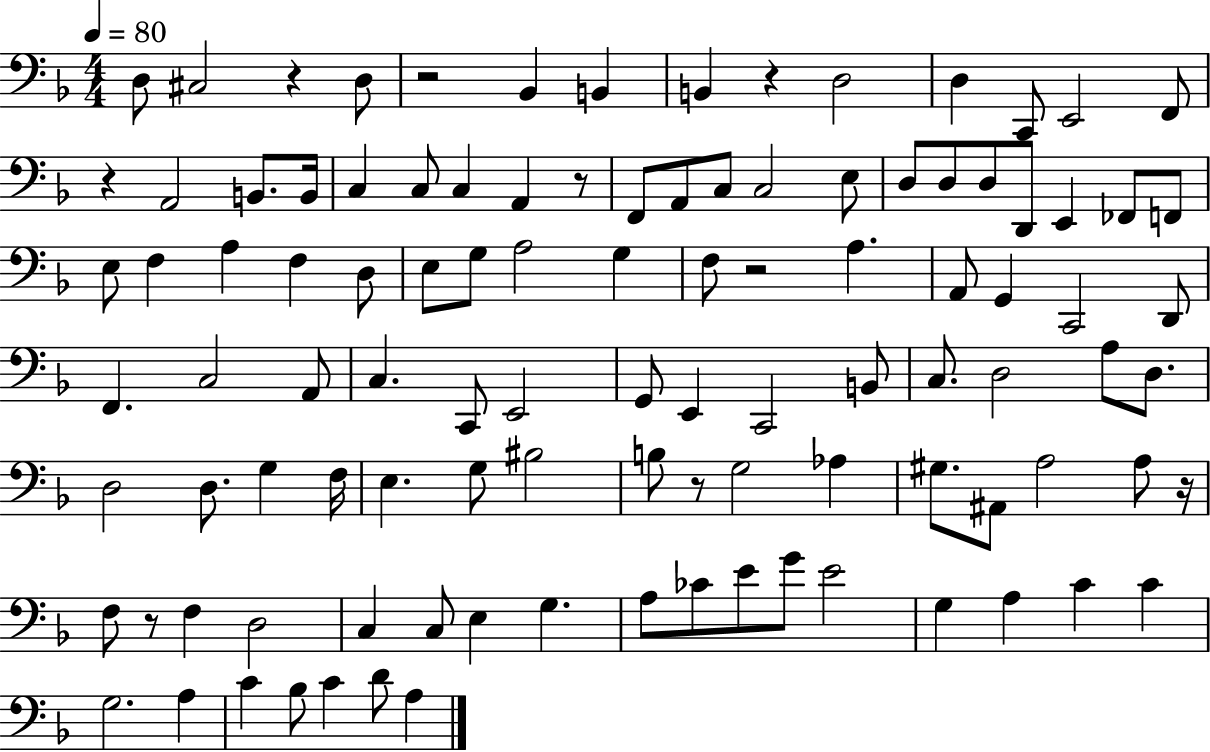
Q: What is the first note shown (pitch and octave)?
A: D3